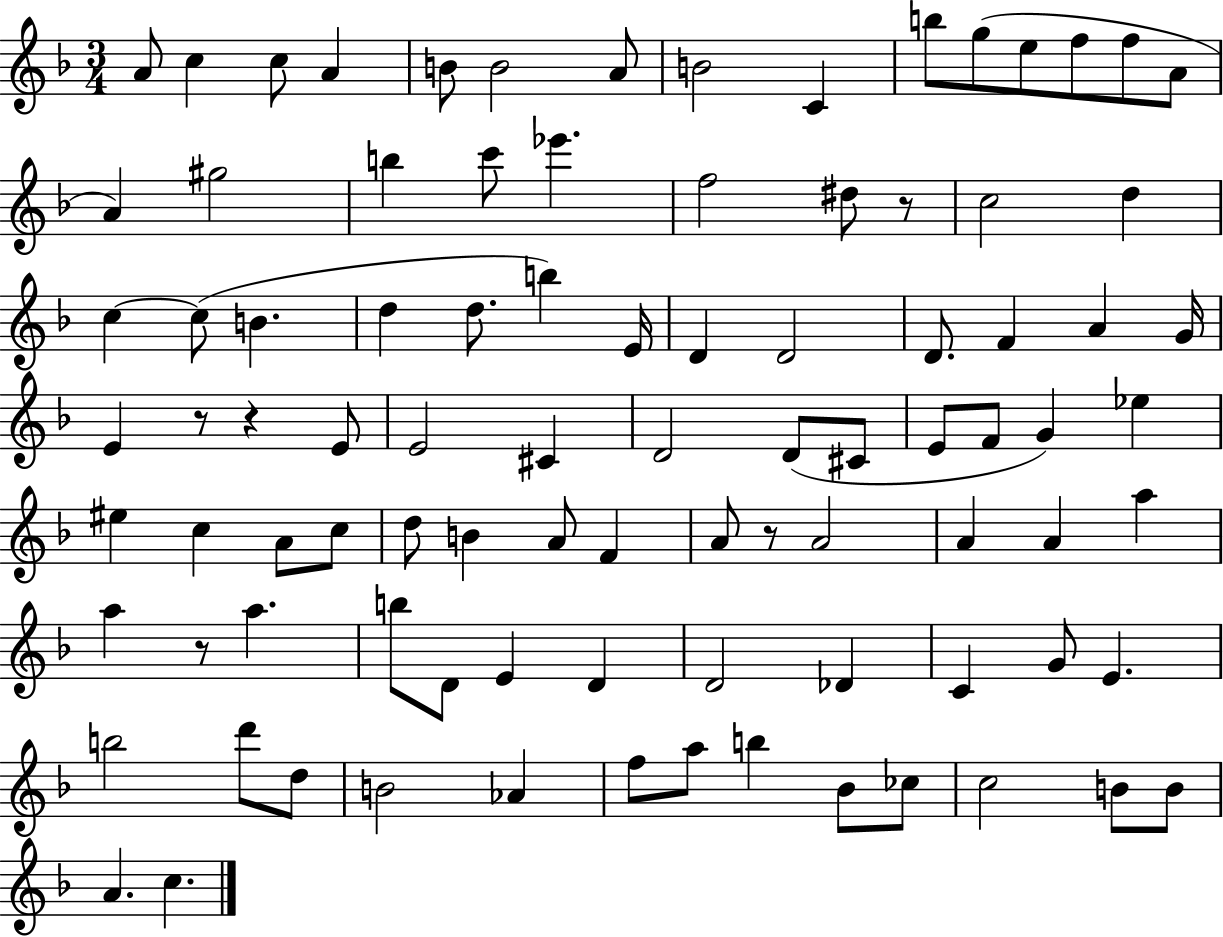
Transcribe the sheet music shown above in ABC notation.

X:1
T:
M:3/4
L:1/8
K:F
A c2 c A2 | =B =B4 A | =B4 C2 | =b (g e f f A |
A2) ^g4 | =b2 c' _e'3 | f4 ^d z | c4 d2 |
c2- (c =B3 | d2 d3/2 =b2) E/2 | D2 D4 | D3/2 F2 A2 G/2 |
E2 z z2 E | E4 ^C2 | D4 (D ^C | E F G2) _e2 |
^e2 c2 A c | d =B2 A F2 | A z A4 | A2 A2 a2 |
a2 z a3 | =b D E2 D2 | D4 _D2 | C2 G E3 |
=b4 d' d | =B4 _A2 | f a =b2 _B _c | c4 =B =B |
A3 c3 |]